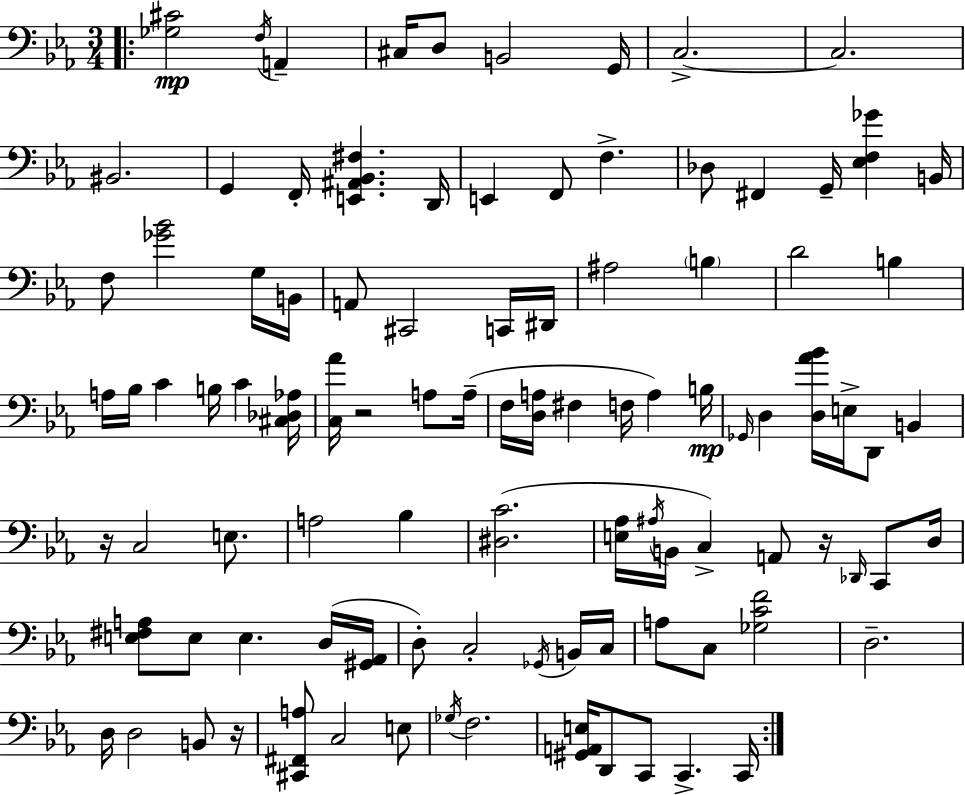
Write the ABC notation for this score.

X:1
T:
M:3/4
L:1/8
K:Cm clef=bass
|: !mp![_G,^C]4 {/F,/2} !tenuto!=A,,2 | ^C,/2 D, =B,,4 G,,/2 | !accent!C,6- | C,6 |
^B,,6 | G,,2 .F,,/2 [=E,,^A,,B,,^F,]3 D,,/2 | =E,,2 F,, !accent!F,3 | _D, ^F,,2 !tenuto!G,,/2 [E,=F,_G]2 =B,,/2 |
F, [_GB]4 =G,/2 =B,,/2 | =A,, ^C,,4 =C,,/2 ^D,,/2 | ^A,4 =B,2 | D4 =B,2 |
=A,/2 B,/2 C2 =B,/2 C2 [^C,_D,_A,]/2 | [C,A]/2 z4 =A, (!tenuto!=A,/2 | F,/2 [D,=A,]/2 ^F,2 =F,/2 =A,2) !mp!=B,/2 | {_G,,/2} D,2 [D,AB]/2 !accent!=E,/2 D,, =B,,2 |
z/2 C,4 =E,3/2 | =A,4 B,2 | ([^D,C]6 | [=E,A,]/2 {/^A,/2} =B,,/2 !accent!C,2) =A,, z/2 {_D,,/2} C,, =D,/2 |
[=E,^F,=A,] =E, =E,3 (D,/2 [^G,,_A,,]/2 | .D,) .C,4 {/_G,,/2} =B,,/2 C,/2 | =A, C, [_G,CF]4 | !tenuto!D,6 |
D,/2 D,4 =B,, z/2 | [^C,,^F,,=A,] =C,4 =E, | {/_G,/2} F,6 | [^G,,=A,,=E,]/2 D,, C,, !accent!C,,3 C,,/2 :|